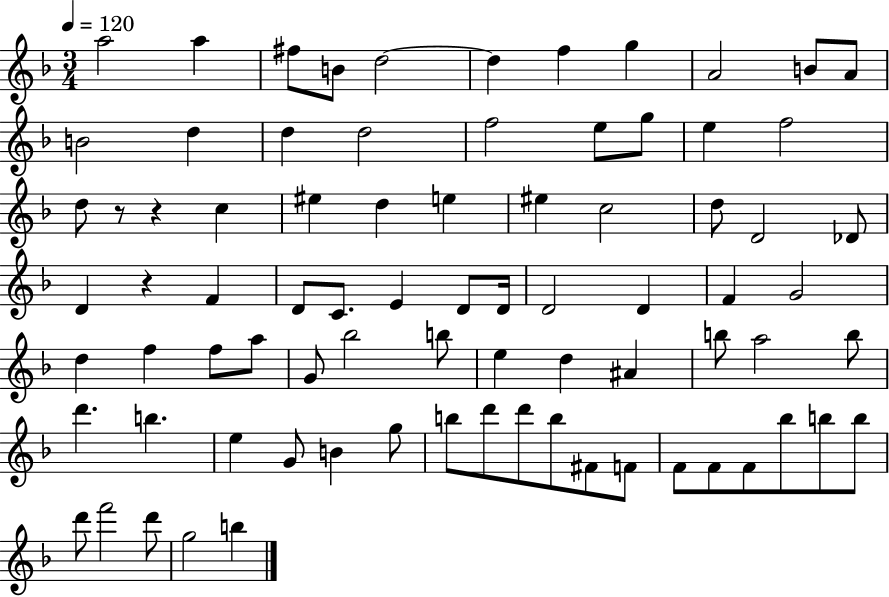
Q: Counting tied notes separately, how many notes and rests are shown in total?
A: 80